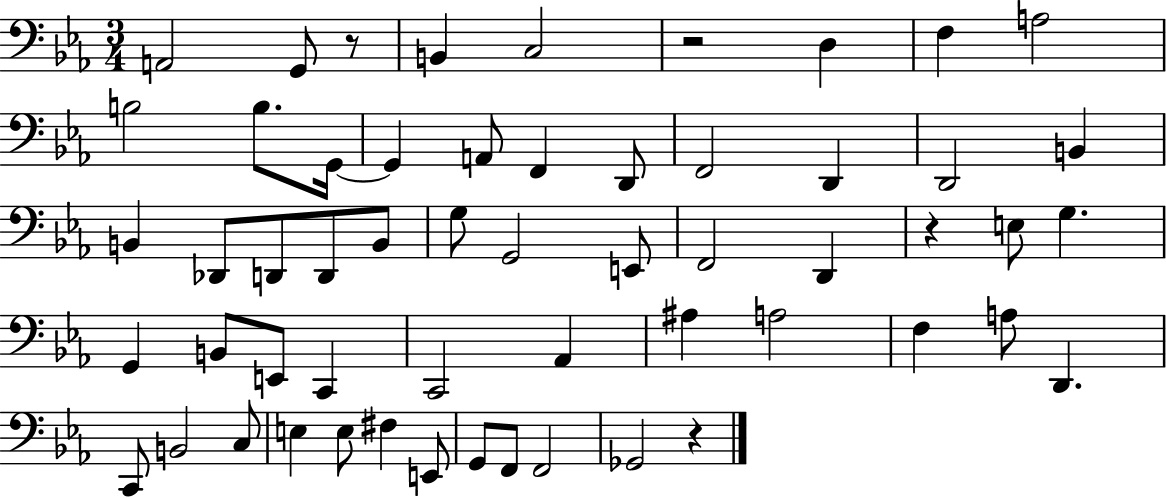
X:1
T:
M:3/4
L:1/8
K:Eb clef=bass
=A,,4 G,, z | =B,,2 C,4 | z4 D,2 | F,2 =A,4 |
=B,4 =B,3/2 G,,/2- | G,,2 =A,, F,,2 D,, | F,,4 D,,2 | D,,4 =B,,2 |
=B,,2 _D,, =D,, =D,, =B,, | G, G,,4 =E,, | F,,4 D,,2 | z2 =E, G,3 |
G,,2 =B,, =E,, C,,2 | C,,4 A,,2 | ^A,2 =A,4 | F,2 =A, D,,3 |
C,, =B,,4 C, | =E,2 =E, ^F,2 =E,, | G,, F,, F,,4 | _G,,4 z2 |]